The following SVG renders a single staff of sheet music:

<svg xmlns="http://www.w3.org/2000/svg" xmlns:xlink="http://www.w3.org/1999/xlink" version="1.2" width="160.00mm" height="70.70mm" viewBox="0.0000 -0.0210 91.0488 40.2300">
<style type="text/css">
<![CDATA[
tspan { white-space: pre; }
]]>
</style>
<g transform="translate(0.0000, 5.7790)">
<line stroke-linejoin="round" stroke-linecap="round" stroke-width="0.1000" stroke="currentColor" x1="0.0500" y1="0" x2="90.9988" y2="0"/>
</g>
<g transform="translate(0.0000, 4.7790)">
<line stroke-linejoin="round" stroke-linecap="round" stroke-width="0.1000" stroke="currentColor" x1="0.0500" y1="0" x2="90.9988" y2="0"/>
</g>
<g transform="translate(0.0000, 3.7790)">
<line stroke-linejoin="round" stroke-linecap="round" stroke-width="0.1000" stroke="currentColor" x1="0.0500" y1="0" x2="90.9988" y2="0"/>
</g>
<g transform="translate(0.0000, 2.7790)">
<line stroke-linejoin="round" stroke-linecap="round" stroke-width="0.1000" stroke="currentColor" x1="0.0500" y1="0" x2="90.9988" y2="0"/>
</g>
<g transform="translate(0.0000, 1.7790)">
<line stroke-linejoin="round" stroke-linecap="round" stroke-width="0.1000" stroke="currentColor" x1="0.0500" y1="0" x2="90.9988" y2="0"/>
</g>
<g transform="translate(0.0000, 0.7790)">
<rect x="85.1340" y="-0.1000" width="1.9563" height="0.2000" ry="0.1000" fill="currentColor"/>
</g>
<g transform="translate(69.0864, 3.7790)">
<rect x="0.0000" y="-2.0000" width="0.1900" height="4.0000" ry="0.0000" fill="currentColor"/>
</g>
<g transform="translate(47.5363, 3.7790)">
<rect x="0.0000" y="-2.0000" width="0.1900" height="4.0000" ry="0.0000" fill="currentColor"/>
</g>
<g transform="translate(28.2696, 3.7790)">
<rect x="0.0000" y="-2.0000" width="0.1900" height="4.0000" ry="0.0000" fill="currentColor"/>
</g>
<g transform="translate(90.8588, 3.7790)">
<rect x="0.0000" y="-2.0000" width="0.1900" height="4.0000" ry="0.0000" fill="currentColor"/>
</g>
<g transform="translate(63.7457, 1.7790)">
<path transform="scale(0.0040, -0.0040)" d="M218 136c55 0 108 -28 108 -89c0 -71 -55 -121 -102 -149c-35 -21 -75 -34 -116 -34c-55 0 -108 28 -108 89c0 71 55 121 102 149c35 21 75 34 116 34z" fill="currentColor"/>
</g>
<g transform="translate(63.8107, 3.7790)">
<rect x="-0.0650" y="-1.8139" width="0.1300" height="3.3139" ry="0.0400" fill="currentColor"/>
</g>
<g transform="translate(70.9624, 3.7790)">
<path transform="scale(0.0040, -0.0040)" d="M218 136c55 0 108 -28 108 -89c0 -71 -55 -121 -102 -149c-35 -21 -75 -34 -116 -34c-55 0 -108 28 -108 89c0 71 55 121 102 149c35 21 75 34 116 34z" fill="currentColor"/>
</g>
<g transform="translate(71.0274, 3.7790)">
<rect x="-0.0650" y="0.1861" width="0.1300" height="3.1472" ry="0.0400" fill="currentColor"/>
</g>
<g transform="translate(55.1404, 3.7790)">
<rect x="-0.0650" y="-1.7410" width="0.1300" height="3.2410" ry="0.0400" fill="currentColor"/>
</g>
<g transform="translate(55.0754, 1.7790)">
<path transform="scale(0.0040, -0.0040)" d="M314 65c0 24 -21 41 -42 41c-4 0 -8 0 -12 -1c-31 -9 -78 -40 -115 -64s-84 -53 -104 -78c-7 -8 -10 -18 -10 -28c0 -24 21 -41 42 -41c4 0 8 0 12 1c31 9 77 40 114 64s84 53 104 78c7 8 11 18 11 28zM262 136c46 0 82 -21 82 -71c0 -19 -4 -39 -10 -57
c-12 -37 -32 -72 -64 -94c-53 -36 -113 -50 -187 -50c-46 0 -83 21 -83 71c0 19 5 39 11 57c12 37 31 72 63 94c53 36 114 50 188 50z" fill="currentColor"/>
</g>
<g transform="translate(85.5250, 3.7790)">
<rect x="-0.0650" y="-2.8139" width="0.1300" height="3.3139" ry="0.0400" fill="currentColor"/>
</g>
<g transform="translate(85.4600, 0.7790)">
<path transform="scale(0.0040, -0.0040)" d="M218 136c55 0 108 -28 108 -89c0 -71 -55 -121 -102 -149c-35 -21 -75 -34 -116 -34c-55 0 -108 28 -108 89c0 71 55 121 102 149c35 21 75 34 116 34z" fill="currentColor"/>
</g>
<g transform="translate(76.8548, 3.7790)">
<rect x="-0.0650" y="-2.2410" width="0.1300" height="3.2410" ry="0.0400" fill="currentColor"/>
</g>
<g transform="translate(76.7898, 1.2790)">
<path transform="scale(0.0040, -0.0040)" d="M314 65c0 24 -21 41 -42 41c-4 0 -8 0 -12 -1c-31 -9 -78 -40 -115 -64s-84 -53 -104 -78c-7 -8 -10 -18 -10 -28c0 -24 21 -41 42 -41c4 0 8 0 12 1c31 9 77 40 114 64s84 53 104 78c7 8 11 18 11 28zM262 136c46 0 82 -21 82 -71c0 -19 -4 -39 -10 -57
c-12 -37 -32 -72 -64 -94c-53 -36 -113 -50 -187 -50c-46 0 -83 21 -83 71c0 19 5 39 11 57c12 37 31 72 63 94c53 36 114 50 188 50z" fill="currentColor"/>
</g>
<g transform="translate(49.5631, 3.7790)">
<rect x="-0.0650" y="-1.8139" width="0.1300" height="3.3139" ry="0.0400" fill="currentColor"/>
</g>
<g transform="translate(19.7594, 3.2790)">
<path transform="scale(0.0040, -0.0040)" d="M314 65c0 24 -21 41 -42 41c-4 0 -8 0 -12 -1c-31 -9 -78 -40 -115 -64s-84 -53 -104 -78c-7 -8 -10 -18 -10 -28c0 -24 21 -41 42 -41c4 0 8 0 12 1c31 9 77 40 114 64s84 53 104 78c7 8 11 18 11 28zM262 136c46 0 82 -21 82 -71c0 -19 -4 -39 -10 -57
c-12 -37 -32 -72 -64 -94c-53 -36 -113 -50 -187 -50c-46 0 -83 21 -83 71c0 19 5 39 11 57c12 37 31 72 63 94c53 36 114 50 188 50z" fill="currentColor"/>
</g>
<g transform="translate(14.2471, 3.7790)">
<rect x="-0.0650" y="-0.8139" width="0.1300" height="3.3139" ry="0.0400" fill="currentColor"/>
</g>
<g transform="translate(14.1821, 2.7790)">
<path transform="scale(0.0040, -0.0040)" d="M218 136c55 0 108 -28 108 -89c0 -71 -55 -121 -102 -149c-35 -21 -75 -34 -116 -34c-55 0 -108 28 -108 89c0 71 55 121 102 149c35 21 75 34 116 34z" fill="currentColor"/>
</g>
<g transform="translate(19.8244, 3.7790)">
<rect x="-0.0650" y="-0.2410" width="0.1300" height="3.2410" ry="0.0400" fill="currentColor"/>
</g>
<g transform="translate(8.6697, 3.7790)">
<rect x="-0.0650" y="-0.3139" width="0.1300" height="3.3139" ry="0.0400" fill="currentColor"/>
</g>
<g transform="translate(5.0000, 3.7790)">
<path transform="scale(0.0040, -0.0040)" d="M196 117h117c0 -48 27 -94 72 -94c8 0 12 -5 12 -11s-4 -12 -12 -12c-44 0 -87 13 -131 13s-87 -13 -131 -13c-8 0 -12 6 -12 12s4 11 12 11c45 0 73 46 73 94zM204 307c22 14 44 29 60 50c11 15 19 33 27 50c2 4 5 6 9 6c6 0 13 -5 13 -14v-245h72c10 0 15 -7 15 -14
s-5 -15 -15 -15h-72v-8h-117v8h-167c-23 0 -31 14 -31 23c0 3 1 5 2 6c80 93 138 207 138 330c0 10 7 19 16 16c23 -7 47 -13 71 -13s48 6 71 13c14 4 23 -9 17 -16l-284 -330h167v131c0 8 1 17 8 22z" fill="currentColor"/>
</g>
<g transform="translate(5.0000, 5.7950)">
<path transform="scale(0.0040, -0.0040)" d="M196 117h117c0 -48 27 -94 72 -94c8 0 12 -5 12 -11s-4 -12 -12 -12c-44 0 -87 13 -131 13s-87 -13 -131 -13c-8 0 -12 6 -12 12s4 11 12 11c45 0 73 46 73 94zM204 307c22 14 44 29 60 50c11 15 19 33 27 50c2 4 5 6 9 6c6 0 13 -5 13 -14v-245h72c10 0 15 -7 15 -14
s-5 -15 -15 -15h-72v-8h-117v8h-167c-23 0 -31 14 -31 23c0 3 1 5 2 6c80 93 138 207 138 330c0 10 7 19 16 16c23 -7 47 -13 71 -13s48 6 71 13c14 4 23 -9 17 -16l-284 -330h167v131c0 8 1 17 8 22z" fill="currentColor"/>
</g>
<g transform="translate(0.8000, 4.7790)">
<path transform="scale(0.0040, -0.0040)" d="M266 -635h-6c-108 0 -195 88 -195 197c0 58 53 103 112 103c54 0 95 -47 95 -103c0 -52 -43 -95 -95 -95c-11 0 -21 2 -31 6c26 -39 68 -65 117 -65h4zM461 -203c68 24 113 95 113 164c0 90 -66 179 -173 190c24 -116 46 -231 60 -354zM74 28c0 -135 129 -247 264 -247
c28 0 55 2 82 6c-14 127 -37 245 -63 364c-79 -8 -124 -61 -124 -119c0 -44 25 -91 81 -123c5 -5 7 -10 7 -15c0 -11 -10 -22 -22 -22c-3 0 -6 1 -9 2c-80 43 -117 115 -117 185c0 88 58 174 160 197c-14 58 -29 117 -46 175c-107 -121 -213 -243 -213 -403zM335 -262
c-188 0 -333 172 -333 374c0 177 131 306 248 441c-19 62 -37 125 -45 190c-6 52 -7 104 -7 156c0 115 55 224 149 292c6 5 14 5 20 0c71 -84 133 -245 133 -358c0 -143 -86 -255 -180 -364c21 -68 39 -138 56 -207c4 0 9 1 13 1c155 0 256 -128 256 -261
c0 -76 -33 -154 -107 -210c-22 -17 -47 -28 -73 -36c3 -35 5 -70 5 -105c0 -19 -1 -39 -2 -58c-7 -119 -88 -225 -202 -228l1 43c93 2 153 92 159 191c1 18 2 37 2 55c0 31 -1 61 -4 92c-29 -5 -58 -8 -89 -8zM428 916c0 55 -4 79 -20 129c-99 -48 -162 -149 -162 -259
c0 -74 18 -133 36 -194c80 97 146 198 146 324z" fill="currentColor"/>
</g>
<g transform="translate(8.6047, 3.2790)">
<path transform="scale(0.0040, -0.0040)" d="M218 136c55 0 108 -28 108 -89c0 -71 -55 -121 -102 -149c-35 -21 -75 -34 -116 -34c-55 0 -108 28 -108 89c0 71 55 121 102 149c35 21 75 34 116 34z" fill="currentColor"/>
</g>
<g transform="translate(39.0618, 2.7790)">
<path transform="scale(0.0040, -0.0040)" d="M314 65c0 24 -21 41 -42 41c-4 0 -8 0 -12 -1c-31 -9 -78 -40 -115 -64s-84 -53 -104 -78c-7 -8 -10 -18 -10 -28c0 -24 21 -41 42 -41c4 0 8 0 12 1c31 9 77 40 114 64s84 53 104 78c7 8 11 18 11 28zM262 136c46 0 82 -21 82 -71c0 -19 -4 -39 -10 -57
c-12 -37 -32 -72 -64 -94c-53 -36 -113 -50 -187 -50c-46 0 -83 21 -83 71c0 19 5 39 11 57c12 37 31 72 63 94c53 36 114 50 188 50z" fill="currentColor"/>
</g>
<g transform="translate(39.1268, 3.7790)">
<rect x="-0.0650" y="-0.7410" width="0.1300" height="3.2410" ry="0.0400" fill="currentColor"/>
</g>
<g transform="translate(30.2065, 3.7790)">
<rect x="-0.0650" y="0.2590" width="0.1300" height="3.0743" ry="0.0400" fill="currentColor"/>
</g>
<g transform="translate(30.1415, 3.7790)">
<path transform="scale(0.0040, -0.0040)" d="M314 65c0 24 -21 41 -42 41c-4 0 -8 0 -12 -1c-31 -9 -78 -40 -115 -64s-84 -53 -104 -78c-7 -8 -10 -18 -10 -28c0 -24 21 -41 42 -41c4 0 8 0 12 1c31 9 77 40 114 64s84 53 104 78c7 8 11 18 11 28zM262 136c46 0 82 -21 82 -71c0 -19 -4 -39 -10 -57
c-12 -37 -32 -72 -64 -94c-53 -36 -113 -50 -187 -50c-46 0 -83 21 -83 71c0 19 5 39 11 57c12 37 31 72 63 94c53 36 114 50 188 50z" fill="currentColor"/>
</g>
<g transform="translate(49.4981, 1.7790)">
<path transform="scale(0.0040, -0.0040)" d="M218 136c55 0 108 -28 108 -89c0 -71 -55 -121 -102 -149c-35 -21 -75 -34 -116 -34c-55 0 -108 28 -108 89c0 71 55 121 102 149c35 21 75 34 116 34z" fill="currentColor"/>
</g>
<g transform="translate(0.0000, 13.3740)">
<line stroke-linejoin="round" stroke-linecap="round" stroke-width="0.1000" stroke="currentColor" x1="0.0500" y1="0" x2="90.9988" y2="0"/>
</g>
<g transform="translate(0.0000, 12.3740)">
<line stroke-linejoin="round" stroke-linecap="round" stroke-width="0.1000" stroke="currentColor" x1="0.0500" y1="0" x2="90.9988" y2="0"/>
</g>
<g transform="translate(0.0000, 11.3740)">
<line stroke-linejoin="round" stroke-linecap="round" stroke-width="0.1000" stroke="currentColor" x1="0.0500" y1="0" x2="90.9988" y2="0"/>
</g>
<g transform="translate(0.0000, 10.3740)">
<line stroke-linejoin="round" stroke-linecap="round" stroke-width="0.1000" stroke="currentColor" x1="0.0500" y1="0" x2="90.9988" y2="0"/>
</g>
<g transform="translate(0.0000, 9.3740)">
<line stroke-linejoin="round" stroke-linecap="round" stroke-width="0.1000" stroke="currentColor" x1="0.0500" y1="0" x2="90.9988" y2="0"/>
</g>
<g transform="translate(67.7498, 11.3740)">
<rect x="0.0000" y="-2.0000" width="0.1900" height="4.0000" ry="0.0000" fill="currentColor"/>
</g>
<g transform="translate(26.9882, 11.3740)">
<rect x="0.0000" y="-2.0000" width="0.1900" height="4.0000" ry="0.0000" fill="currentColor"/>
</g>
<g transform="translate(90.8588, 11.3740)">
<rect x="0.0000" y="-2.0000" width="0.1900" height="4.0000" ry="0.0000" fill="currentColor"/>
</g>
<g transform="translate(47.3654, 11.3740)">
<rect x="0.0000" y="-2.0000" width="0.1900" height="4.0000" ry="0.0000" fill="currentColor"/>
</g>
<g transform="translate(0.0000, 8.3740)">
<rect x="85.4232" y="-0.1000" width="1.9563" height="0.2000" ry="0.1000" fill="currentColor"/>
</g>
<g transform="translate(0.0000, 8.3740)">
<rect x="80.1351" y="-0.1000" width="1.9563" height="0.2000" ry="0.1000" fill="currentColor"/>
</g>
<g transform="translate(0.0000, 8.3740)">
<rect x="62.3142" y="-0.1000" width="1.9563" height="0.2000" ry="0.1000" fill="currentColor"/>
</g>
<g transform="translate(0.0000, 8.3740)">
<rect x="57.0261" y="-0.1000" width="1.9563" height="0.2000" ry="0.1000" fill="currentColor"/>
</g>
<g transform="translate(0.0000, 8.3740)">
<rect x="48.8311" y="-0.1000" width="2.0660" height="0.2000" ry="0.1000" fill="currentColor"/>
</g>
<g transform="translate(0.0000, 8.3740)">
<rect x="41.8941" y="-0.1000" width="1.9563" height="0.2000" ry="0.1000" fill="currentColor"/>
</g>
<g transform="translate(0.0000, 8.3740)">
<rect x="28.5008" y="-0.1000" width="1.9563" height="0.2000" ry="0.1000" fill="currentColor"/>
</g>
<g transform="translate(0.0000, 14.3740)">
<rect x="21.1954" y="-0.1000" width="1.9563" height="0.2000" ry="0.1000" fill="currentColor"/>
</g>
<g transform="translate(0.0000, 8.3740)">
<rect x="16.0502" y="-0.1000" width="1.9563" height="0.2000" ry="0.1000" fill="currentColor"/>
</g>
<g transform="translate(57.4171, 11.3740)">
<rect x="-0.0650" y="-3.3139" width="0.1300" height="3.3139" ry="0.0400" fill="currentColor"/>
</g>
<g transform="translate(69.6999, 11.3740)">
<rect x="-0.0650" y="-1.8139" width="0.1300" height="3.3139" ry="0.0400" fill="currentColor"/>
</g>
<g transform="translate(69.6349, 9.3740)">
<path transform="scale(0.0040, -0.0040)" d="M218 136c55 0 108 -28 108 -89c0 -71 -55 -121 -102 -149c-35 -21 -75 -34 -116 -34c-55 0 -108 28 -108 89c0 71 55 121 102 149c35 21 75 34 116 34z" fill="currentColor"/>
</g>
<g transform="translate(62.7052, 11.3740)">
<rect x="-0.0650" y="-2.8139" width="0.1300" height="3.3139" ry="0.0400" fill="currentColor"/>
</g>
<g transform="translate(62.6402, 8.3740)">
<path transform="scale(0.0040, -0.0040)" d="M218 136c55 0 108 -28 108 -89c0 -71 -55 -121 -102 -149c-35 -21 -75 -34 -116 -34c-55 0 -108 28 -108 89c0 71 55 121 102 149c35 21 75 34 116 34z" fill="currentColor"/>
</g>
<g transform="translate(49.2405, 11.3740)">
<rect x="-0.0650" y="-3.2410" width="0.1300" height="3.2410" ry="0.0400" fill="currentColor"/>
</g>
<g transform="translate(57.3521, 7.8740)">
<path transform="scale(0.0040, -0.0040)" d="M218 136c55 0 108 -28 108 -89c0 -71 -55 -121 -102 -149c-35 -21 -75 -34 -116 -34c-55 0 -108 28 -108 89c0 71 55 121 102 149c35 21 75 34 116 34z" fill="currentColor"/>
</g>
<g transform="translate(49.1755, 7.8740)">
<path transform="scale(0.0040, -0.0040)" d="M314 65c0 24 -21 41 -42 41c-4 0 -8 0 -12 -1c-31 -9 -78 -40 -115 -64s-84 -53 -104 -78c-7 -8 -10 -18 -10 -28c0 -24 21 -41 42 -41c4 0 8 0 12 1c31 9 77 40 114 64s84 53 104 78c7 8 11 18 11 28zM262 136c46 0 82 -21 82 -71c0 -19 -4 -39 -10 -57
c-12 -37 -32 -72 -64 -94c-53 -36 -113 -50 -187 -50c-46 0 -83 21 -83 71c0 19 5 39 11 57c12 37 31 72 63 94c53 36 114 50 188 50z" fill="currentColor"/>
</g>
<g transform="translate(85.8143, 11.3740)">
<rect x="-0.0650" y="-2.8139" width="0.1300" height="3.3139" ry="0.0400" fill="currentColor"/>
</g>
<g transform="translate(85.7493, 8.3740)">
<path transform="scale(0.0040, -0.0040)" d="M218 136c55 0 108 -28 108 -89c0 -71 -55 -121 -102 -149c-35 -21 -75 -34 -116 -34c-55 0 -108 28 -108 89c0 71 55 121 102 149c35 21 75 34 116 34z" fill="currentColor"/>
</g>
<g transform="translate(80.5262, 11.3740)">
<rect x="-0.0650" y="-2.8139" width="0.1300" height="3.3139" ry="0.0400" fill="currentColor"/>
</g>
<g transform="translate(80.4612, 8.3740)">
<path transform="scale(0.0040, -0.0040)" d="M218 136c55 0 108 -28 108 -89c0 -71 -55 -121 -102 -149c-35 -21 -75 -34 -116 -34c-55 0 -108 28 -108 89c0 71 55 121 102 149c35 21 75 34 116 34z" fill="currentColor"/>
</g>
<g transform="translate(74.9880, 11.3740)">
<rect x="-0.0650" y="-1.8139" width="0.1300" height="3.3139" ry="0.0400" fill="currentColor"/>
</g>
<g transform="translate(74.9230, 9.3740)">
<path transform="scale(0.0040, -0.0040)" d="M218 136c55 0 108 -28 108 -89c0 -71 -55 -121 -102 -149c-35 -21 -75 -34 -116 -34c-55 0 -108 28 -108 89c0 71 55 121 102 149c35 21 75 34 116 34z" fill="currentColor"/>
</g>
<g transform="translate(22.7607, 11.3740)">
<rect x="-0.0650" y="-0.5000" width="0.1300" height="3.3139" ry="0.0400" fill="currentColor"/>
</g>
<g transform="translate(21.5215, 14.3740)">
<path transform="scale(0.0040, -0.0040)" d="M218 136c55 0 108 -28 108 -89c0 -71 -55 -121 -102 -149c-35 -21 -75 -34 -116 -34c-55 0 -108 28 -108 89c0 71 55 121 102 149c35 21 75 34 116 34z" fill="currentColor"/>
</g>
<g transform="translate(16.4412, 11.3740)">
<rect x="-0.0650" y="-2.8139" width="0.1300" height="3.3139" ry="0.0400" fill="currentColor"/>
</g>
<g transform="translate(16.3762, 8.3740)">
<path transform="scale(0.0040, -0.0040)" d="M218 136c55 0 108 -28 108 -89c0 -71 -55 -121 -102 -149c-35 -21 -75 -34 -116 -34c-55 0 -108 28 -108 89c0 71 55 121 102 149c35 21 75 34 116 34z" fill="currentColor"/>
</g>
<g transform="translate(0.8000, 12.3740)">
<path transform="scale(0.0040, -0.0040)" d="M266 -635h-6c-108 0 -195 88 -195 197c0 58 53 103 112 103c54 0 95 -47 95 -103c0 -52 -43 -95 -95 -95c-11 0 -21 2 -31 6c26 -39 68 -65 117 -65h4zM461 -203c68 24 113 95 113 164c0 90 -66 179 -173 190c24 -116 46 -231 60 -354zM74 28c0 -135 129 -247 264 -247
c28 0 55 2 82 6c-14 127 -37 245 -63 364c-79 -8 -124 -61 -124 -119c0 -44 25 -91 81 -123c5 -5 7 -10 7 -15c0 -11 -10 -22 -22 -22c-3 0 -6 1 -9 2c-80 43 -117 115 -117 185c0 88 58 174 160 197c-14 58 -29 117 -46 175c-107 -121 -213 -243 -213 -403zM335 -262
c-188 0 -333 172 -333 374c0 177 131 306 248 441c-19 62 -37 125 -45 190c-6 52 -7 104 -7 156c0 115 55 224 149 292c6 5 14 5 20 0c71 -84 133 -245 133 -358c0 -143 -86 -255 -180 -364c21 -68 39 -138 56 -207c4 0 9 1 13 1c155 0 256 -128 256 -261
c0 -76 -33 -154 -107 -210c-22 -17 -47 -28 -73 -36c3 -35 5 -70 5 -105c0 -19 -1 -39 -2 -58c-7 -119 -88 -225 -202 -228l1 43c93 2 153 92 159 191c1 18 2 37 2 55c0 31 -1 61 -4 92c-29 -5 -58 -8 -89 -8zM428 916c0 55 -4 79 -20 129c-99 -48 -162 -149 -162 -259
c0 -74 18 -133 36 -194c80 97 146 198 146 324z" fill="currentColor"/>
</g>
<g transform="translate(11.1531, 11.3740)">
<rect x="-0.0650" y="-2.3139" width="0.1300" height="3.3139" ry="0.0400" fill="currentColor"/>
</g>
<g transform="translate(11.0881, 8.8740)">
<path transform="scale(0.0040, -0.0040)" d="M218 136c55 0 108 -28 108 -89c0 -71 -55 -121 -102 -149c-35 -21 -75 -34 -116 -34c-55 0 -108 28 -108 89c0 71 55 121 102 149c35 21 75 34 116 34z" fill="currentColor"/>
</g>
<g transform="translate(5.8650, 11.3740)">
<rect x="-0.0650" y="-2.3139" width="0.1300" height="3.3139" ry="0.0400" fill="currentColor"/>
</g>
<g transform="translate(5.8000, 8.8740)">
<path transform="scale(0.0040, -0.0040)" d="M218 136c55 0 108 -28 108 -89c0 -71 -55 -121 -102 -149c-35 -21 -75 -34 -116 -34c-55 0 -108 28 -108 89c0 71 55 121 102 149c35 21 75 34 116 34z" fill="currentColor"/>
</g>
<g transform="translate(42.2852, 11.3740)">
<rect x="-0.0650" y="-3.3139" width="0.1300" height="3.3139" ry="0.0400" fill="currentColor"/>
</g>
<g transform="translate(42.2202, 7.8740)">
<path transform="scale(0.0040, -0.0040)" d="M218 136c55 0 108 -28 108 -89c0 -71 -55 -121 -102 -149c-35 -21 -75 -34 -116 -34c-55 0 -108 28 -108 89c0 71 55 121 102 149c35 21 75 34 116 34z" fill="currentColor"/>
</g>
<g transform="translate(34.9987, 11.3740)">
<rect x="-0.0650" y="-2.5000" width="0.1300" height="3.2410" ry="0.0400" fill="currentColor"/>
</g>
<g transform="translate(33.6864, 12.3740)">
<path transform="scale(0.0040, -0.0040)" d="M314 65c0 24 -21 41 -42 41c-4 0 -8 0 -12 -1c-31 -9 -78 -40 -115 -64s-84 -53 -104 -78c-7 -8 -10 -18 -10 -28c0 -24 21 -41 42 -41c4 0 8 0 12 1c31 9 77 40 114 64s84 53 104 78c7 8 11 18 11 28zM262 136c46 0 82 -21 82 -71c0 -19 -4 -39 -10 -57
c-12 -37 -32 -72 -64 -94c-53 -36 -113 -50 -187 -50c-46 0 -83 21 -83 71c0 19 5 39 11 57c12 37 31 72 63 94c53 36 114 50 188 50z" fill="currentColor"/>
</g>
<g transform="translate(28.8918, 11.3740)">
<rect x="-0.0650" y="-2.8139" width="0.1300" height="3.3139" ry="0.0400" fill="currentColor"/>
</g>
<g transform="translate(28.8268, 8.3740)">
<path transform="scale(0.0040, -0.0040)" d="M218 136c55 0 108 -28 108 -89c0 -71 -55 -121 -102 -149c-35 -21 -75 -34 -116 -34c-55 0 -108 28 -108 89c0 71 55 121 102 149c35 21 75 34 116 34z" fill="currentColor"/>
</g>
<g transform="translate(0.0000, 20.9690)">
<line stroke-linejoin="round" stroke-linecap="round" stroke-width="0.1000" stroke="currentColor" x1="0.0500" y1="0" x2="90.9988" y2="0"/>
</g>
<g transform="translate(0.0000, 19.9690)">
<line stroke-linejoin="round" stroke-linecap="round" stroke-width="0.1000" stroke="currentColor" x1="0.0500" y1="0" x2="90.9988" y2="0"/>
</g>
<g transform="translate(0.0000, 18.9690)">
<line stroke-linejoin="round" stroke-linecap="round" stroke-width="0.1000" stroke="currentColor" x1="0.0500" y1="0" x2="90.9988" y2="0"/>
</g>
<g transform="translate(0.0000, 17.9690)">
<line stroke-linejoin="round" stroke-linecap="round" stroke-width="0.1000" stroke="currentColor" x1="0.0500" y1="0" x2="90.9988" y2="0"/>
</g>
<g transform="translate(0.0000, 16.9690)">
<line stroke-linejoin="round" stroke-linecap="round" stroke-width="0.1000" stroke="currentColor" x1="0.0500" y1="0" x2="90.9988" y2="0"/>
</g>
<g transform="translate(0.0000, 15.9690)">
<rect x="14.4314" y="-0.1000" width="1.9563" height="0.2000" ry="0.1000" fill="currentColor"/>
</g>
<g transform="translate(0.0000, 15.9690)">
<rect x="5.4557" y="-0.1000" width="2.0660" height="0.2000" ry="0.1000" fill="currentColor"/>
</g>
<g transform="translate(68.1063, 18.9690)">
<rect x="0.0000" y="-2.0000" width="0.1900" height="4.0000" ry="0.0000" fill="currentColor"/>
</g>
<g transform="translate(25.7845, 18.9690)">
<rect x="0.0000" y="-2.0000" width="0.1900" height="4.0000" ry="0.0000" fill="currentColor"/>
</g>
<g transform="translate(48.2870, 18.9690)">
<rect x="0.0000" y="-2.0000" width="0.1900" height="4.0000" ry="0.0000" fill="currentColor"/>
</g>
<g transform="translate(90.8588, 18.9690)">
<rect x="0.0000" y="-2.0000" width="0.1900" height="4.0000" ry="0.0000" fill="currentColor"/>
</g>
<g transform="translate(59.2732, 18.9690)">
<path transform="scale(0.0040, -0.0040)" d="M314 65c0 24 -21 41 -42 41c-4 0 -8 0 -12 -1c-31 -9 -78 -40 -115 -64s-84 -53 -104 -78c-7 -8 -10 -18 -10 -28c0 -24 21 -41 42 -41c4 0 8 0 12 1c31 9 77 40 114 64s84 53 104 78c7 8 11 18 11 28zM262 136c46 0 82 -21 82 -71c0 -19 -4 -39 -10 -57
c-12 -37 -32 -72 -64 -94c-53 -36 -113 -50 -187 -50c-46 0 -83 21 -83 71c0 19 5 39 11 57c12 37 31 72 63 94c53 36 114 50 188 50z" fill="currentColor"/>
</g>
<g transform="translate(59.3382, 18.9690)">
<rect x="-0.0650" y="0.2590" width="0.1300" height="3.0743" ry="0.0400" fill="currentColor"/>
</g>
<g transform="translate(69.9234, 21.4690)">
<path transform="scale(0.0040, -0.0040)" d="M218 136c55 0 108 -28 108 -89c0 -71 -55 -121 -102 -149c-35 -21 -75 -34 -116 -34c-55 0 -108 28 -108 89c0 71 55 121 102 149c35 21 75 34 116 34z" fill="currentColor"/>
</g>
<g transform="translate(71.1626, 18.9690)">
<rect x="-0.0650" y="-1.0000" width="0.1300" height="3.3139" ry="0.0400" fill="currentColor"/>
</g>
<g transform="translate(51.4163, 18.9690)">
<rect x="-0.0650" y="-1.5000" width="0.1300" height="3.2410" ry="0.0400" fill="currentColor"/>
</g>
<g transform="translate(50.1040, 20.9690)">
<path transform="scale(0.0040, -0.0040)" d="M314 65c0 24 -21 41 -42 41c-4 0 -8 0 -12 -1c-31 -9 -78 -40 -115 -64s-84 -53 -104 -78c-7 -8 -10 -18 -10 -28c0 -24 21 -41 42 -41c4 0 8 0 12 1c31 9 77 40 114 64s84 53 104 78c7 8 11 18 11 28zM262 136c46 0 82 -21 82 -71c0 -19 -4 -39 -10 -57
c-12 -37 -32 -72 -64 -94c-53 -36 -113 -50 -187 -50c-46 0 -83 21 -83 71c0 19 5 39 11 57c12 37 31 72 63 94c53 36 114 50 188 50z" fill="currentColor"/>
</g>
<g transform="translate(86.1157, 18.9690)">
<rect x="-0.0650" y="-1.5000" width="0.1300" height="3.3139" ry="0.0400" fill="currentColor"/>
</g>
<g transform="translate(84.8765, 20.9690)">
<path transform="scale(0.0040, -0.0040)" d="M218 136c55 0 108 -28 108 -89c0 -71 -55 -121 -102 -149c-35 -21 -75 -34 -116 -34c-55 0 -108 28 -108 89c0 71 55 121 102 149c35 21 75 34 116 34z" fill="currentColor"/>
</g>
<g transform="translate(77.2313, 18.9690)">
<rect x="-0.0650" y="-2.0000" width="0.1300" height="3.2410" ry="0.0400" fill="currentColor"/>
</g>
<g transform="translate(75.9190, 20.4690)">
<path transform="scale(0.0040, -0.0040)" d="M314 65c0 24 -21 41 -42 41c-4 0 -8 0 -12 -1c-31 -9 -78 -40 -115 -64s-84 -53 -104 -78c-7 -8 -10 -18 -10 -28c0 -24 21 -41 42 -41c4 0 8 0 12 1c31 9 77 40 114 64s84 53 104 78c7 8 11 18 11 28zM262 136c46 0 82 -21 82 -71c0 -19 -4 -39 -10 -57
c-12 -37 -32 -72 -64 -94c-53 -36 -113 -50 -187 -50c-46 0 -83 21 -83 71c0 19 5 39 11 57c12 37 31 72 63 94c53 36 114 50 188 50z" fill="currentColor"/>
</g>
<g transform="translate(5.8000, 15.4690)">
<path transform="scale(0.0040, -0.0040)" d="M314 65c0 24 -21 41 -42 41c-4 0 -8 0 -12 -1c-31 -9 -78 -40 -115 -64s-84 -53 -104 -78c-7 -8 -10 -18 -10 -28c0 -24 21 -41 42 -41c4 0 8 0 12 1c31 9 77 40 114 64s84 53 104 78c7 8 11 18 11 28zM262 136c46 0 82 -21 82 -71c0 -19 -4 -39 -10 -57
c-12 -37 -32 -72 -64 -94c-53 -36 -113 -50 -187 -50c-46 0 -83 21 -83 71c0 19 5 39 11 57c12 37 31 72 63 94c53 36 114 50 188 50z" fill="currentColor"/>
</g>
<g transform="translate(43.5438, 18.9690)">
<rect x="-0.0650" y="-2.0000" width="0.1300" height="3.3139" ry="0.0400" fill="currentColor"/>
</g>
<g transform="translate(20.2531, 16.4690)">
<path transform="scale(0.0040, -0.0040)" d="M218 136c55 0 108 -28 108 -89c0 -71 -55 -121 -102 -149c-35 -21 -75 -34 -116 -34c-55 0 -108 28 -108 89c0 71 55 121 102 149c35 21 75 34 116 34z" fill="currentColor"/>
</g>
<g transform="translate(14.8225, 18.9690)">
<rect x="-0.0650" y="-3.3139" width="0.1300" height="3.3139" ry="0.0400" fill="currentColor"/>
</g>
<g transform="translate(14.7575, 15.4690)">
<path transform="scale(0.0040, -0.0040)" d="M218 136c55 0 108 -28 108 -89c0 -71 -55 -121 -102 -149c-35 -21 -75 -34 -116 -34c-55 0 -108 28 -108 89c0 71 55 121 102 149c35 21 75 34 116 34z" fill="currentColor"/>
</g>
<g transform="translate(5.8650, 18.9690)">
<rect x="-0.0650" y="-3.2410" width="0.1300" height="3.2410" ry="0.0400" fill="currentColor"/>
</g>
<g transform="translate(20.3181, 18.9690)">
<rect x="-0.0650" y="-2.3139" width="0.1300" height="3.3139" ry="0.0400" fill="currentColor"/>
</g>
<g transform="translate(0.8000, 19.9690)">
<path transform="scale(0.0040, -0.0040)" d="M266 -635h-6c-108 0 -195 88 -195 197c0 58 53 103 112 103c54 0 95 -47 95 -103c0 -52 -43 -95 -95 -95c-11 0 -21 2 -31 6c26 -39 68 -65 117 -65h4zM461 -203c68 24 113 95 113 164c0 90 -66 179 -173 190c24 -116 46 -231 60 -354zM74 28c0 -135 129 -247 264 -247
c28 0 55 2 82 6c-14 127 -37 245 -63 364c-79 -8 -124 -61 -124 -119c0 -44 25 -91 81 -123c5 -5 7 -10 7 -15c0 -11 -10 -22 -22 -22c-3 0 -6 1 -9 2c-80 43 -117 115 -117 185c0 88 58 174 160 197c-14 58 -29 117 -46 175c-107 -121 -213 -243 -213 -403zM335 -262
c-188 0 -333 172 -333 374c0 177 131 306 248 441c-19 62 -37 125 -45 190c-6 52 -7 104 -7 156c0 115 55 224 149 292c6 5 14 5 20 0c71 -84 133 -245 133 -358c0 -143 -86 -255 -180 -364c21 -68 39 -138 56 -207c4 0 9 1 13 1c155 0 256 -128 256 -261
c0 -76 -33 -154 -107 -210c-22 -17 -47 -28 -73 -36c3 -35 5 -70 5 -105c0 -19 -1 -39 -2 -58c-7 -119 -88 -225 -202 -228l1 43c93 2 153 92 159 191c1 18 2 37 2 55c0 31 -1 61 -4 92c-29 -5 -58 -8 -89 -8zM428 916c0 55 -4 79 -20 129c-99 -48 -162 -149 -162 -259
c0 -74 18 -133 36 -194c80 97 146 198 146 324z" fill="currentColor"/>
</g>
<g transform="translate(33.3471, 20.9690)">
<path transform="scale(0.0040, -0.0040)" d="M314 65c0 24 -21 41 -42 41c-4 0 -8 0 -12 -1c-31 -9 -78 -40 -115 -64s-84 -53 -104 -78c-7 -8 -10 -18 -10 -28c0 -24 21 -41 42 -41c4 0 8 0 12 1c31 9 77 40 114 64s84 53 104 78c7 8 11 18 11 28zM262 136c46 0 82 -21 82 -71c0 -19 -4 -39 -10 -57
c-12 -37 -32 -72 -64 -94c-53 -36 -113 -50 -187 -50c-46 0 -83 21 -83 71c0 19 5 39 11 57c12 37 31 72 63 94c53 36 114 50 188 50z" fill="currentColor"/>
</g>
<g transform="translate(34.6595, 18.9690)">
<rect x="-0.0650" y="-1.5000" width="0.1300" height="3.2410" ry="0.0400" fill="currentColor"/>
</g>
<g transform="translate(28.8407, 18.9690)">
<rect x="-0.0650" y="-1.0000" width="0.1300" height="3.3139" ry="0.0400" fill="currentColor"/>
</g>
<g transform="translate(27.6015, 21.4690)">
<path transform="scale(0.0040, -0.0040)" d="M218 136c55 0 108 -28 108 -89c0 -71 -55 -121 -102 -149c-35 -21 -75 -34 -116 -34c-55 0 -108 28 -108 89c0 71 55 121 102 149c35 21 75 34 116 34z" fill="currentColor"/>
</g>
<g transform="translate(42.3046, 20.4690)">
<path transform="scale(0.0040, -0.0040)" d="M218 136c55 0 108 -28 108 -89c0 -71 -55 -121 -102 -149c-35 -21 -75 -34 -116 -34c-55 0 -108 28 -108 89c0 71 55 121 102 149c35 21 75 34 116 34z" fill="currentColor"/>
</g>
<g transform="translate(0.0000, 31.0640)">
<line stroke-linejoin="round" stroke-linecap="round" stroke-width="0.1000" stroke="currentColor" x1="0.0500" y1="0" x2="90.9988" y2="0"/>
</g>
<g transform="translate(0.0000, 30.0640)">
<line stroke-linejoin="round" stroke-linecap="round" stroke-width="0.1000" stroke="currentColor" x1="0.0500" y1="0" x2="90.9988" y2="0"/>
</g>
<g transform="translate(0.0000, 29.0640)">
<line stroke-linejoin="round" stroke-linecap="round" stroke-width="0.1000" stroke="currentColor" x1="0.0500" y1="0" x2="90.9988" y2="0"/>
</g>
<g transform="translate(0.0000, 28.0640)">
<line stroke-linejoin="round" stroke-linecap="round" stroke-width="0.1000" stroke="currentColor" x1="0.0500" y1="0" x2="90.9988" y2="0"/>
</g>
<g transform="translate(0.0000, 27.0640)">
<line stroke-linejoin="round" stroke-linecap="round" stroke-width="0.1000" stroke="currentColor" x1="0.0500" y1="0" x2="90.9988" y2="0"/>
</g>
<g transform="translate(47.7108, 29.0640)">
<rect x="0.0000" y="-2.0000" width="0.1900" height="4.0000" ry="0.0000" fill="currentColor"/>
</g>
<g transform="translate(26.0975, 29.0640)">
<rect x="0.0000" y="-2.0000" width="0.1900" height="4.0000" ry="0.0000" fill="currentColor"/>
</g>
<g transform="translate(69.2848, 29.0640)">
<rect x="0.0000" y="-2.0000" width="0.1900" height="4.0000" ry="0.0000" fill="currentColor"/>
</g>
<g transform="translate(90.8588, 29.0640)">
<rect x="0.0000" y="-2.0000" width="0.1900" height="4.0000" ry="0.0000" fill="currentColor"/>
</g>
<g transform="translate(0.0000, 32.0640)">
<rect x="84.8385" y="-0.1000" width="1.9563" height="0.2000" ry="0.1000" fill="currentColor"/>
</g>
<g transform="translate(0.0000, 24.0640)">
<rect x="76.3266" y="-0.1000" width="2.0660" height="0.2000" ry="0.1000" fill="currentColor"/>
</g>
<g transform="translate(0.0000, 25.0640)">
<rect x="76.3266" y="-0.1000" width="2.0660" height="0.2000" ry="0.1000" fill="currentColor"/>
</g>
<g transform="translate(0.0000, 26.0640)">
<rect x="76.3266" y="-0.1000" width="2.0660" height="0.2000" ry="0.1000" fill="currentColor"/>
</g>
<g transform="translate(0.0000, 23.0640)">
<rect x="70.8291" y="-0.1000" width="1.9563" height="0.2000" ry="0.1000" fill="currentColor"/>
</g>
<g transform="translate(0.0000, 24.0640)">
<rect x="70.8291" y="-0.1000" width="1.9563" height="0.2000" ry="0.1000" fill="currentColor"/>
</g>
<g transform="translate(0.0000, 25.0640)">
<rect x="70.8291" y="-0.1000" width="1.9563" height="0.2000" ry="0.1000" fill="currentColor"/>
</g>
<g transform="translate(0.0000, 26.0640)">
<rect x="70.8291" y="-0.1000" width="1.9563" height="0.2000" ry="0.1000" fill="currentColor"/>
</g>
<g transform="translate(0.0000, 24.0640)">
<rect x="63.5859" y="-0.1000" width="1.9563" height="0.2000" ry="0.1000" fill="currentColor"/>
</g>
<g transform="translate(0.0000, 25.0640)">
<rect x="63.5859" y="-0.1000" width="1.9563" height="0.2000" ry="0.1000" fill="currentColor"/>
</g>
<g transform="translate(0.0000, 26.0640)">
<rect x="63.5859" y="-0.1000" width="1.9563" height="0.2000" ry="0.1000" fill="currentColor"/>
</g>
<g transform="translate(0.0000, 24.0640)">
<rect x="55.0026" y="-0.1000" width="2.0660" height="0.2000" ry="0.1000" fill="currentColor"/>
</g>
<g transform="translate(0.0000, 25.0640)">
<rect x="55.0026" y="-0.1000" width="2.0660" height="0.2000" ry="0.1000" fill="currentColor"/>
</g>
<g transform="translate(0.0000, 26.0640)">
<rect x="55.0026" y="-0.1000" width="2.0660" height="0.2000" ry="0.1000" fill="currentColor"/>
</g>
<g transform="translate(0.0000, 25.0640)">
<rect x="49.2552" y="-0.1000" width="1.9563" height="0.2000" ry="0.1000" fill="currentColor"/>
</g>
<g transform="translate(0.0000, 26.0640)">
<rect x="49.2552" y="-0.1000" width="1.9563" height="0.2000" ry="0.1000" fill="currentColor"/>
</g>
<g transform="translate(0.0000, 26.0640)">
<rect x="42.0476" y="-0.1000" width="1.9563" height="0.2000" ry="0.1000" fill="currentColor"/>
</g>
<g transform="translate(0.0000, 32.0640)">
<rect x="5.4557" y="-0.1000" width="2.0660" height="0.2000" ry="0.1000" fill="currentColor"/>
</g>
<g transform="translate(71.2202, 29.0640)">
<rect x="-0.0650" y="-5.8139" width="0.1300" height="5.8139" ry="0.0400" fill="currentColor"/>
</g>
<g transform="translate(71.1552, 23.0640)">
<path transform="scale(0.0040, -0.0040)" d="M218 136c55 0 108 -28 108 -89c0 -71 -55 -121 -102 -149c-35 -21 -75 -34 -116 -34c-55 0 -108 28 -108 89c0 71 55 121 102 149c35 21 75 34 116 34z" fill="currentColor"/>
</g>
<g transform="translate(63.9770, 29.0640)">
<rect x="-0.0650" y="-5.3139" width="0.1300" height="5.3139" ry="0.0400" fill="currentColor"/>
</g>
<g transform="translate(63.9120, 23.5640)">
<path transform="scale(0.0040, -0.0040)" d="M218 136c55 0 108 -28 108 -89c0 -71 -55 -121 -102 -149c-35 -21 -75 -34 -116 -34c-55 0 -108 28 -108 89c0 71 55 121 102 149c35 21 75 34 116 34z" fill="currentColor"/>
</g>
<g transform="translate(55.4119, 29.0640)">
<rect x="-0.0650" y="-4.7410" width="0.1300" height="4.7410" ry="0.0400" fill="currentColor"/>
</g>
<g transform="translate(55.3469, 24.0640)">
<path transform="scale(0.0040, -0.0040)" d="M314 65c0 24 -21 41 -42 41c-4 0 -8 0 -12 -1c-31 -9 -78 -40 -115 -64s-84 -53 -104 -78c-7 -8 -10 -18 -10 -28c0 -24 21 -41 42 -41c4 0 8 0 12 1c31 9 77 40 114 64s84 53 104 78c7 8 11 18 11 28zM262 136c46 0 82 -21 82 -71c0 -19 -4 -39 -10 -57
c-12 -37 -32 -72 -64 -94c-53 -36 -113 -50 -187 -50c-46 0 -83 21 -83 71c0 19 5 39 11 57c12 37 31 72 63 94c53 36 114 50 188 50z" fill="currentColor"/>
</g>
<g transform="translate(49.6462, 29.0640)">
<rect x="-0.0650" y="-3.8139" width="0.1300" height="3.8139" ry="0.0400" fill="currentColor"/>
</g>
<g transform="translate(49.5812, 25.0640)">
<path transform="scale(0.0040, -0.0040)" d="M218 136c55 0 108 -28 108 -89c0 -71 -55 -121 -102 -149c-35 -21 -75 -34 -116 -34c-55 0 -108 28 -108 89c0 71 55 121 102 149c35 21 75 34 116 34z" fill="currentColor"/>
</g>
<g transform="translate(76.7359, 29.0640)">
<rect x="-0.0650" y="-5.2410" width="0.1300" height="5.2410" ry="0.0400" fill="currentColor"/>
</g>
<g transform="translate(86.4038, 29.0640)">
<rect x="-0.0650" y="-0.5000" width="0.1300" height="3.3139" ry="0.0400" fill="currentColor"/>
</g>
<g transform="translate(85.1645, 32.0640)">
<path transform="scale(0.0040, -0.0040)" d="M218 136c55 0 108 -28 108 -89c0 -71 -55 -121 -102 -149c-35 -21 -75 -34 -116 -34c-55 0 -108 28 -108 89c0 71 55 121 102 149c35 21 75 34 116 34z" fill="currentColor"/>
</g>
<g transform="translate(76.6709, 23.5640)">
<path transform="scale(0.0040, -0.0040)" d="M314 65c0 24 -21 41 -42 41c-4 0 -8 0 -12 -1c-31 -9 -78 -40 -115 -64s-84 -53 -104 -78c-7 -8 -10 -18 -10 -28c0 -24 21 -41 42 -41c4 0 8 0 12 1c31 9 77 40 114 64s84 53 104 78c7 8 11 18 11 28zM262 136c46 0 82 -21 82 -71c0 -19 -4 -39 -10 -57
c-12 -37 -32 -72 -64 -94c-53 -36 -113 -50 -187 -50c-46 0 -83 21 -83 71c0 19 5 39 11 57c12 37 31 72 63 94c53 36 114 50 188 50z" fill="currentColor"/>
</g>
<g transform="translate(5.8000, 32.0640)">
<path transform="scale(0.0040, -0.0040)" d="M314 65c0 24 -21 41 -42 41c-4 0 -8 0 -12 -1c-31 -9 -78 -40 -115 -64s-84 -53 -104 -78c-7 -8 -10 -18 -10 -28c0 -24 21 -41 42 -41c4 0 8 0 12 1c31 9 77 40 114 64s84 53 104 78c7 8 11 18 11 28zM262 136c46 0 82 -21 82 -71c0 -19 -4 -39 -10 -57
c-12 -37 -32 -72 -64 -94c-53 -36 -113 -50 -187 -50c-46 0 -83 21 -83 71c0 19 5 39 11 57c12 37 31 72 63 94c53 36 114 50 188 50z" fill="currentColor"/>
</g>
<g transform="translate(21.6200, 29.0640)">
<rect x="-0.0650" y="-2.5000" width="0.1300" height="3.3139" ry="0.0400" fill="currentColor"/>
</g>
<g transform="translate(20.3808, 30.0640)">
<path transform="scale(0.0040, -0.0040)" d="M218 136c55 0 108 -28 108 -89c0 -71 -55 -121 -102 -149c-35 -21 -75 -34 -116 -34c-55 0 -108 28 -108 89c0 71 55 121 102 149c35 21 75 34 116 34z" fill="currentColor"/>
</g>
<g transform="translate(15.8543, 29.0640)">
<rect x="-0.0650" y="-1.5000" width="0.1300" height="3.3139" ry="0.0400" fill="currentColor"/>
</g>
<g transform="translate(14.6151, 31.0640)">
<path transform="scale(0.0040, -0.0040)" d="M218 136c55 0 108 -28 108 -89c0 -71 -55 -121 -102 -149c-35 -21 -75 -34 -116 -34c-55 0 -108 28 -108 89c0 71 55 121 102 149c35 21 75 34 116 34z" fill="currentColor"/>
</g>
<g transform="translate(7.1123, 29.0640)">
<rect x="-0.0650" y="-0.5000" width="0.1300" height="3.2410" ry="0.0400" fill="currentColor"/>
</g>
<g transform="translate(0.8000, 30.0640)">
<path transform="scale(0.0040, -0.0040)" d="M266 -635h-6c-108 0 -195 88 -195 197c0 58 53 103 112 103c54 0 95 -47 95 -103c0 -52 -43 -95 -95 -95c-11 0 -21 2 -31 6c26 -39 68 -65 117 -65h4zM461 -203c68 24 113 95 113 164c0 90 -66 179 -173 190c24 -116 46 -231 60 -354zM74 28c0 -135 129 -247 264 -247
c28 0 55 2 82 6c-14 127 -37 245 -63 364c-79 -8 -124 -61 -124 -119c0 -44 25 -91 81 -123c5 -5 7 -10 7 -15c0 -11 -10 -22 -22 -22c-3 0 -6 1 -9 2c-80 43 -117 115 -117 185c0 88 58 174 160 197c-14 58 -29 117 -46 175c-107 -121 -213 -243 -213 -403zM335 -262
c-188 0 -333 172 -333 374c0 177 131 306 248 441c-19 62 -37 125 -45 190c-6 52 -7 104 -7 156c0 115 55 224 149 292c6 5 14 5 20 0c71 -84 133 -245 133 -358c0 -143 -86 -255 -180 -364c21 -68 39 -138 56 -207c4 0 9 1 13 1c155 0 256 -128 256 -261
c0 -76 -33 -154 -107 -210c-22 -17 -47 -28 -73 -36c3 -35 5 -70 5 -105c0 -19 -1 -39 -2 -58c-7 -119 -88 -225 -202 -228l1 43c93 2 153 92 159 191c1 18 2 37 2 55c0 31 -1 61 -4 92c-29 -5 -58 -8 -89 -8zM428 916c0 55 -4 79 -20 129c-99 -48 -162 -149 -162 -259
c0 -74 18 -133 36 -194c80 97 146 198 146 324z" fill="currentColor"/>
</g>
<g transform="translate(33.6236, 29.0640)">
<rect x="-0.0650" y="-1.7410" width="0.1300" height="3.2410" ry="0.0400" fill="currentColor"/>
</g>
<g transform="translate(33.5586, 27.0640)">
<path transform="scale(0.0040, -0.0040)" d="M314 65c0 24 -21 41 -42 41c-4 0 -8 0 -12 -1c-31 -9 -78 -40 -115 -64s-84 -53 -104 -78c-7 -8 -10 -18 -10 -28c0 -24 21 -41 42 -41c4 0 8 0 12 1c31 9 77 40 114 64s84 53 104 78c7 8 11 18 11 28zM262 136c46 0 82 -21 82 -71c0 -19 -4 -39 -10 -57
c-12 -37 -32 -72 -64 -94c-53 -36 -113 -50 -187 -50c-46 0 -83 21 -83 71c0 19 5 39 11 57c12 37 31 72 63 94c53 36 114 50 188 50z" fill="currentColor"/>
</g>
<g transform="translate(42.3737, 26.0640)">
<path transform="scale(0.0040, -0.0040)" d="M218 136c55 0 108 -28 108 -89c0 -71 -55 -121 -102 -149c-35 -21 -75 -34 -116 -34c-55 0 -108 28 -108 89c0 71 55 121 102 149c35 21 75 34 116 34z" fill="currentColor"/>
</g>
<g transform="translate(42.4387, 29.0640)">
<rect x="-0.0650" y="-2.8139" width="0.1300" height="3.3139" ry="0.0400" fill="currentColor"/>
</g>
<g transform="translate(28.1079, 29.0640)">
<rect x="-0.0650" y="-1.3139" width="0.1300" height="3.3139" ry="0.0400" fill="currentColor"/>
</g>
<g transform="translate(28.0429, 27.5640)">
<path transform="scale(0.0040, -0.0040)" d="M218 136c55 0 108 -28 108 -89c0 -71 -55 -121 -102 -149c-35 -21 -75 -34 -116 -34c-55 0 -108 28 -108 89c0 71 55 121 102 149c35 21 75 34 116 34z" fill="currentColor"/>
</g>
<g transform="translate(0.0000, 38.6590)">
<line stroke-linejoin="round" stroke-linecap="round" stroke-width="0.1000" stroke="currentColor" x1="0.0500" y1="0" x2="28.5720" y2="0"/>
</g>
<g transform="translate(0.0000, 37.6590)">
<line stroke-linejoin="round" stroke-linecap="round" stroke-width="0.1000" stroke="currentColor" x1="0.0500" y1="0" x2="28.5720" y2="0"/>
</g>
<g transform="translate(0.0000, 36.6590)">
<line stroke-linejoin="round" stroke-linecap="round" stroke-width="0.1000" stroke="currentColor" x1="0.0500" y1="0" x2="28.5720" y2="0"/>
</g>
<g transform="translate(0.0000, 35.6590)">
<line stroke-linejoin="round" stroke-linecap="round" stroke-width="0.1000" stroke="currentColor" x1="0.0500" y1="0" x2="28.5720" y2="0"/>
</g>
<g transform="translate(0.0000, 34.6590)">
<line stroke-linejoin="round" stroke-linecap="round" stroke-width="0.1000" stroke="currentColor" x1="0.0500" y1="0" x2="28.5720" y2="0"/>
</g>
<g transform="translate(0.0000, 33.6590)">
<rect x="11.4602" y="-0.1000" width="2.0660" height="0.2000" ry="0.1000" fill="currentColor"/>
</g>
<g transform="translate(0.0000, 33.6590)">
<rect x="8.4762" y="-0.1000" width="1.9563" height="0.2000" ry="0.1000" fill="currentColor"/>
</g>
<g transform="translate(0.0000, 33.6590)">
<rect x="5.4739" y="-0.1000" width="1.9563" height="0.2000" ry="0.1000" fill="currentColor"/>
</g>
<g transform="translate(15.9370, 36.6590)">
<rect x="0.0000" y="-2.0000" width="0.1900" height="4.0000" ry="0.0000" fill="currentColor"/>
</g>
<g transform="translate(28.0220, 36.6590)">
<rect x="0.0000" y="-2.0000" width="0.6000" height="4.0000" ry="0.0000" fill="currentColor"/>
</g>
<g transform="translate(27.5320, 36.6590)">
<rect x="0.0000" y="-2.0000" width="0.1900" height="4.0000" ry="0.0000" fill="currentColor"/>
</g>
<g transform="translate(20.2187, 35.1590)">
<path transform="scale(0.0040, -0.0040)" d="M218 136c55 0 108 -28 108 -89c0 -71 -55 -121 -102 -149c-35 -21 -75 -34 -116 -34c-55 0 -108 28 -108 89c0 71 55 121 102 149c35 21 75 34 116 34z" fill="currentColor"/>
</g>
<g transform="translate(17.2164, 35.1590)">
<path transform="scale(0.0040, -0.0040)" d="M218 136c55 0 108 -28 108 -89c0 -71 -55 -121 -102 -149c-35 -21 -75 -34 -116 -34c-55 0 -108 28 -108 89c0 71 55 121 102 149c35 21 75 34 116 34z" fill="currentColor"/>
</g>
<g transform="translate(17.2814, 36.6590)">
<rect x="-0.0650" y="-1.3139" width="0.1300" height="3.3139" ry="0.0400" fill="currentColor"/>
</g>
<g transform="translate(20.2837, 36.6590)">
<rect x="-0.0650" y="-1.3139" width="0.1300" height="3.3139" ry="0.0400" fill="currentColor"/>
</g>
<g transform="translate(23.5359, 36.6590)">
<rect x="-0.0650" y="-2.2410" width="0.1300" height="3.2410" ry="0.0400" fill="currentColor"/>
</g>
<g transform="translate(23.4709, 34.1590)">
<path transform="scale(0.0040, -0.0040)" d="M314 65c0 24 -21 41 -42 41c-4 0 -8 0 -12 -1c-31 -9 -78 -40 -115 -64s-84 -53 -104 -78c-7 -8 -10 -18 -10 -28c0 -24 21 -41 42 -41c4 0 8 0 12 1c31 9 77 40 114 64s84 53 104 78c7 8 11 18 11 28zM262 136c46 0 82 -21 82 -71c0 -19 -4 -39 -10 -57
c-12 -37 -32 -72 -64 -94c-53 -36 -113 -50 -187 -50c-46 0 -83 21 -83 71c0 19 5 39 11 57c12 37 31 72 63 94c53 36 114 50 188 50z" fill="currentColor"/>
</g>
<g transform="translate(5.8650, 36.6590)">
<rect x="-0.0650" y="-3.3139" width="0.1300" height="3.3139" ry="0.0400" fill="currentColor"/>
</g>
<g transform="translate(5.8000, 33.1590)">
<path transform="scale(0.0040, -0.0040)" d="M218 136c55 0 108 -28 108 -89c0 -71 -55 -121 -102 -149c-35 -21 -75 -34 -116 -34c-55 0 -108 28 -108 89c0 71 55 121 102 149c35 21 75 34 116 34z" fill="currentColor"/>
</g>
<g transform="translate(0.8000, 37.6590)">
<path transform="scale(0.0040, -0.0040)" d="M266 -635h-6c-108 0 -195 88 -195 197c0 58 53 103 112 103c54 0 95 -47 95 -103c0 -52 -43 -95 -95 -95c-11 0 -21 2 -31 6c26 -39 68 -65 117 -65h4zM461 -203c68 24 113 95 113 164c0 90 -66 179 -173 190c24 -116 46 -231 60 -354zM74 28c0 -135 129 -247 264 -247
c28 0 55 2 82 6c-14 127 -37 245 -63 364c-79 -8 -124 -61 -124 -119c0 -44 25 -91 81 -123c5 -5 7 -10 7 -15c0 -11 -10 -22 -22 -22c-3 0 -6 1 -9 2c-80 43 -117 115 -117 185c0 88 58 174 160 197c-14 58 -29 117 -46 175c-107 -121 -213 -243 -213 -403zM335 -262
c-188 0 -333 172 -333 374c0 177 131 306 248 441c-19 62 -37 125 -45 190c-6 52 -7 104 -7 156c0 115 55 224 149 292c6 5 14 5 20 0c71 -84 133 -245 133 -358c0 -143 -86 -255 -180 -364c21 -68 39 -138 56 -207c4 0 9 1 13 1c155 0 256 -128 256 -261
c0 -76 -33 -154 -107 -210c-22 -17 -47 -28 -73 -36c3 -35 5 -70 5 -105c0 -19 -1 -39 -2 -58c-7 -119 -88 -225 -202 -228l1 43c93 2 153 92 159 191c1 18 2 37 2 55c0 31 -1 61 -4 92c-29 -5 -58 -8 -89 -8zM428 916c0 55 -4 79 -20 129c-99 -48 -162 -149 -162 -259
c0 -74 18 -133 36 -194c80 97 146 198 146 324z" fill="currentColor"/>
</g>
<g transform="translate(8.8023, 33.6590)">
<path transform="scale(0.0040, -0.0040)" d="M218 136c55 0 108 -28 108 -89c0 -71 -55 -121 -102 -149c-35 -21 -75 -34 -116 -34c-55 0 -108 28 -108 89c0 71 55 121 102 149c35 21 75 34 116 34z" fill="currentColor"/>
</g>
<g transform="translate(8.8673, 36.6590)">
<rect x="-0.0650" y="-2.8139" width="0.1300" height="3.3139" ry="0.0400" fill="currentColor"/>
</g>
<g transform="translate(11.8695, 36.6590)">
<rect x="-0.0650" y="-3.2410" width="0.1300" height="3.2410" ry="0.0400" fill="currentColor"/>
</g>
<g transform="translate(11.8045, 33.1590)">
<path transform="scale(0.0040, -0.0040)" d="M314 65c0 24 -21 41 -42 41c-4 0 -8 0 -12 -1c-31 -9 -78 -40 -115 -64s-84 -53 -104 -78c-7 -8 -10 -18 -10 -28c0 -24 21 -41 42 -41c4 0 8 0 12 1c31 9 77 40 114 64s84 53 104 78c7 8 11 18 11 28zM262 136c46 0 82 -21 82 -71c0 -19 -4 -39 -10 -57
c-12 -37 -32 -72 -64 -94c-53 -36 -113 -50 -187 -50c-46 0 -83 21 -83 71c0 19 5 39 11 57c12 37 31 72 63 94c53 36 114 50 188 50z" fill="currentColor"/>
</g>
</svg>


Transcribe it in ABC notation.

X:1
T:
M:4/4
L:1/8
K:C
c2 d2 c4 | B4 d4 | f2 f4 f2 | B2 g4 a2 |
g2 g2 a2 C2 | a2 G4 b2 | b4 b2 a2 | f2 f2 a2 a2 |
b4 b2 g2 | D2 E4 F2 | E4 B4 | D2 F4 E2 |
C4 E2 G2 | e2 f4 a2 | c'2 e'4 f'2 | g'2 f'4 C2 |
b2 a2 b4 | e2 e2 g4 |]